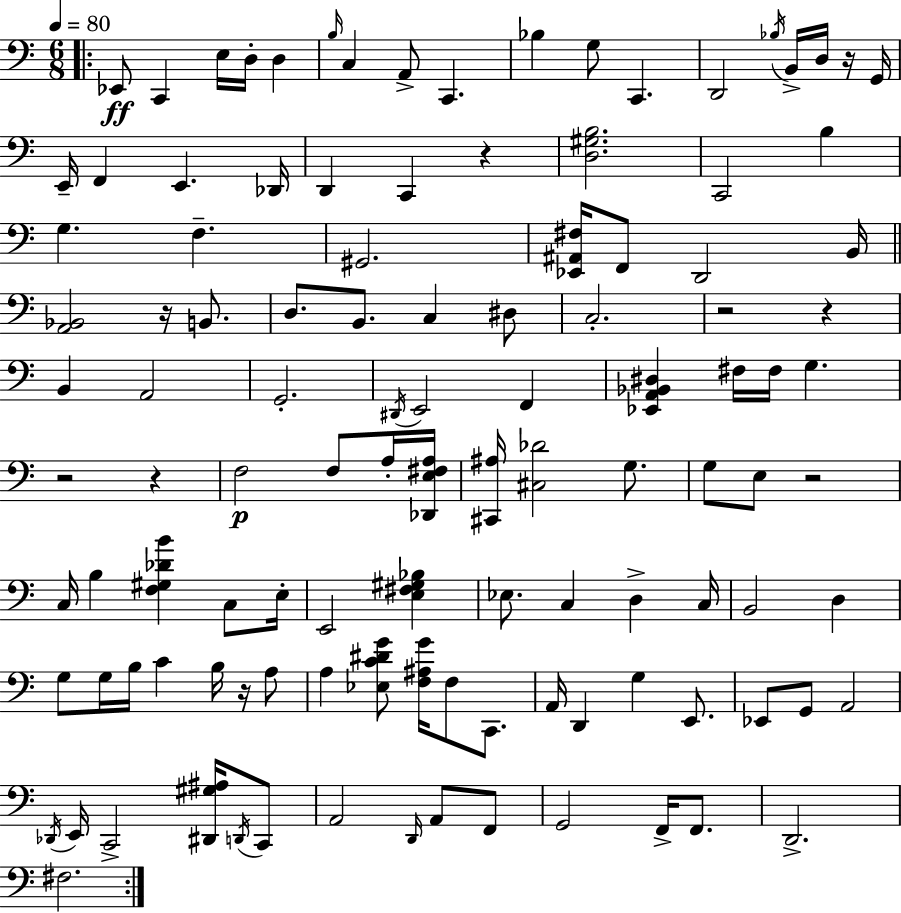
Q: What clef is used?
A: bass